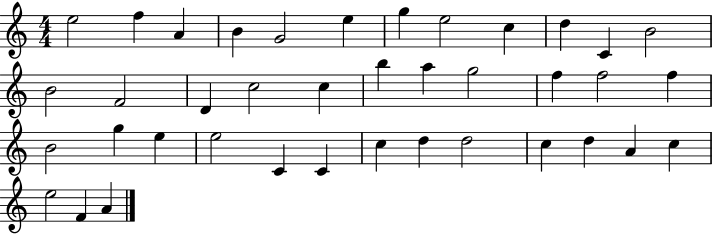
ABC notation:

X:1
T:
M:4/4
L:1/8
K:C
e4 f2 A2 | B2 G4 e2 | g2 e4 c2 | d2 C2 B4 |
B4 F4 | D2 c4 c2 | b2 a2 g4 | f2 f4 f2 |
B4 g2 e2 | e4 C2 C2 | c2 d2 d4 | c2 d2 A2 c2 |
e4 F2 A2 |]